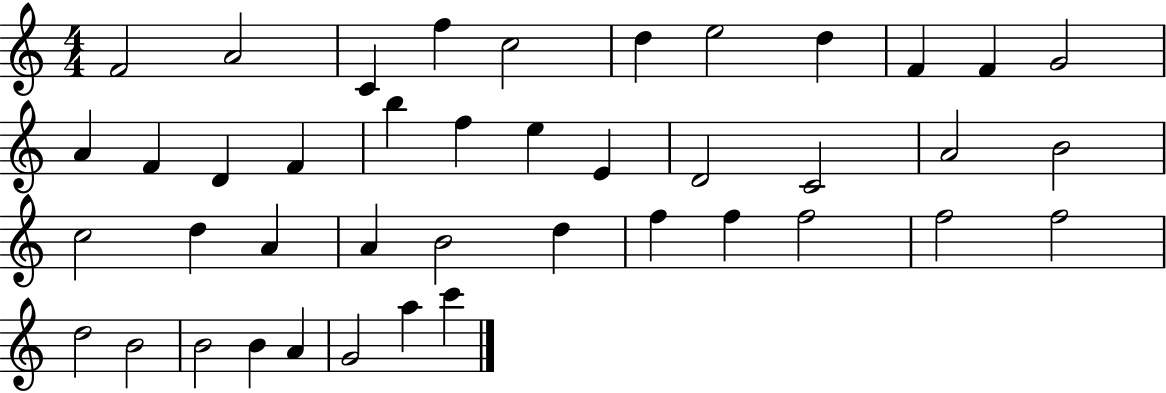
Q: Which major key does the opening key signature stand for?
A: C major